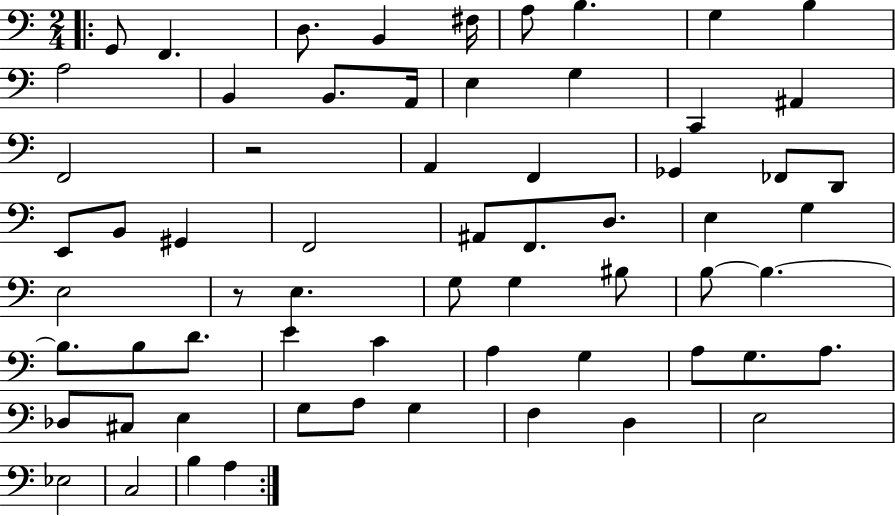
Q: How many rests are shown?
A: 2